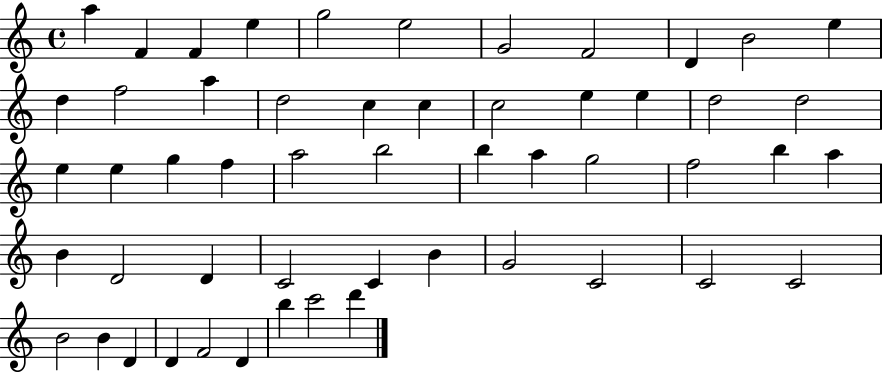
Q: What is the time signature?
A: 4/4